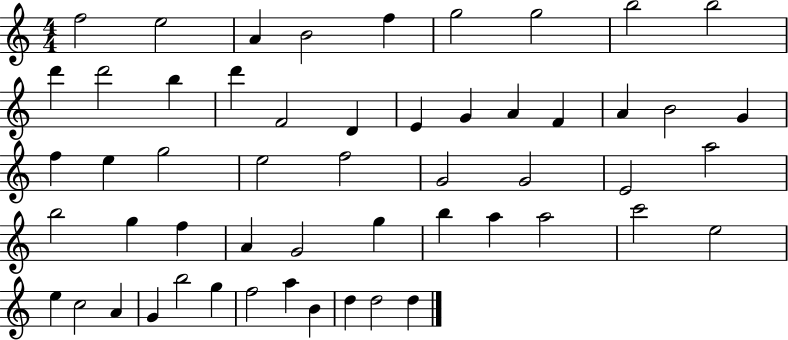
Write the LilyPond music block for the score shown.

{
  \clef treble
  \numericTimeSignature
  \time 4/4
  \key c \major
  f''2 e''2 | a'4 b'2 f''4 | g''2 g''2 | b''2 b''2 | \break d'''4 d'''2 b''4 | d'''4 f'2 d'4 | e'4 g'4 a'4 f'4 | a'4 b'2 g'4 | \break f''4 e''4 g''2 | e''2 f''2 | g'2 g'2 | e'2 a''2 | \break b''2 g''4 f''4 | a'4 g'2 g''4 | b''4 a''4 a''2 | c'''2 e''2 | \break e''4 c''2 a'4 | g'4 b''2 g''4 | f''2 a''4 b'4 | d''4 d''2 d''4 | \break \bar "|."
}